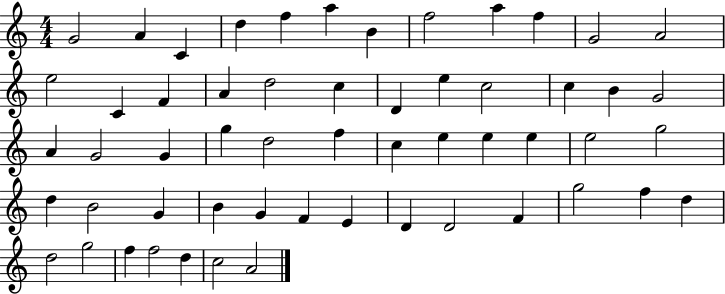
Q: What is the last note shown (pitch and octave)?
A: A4